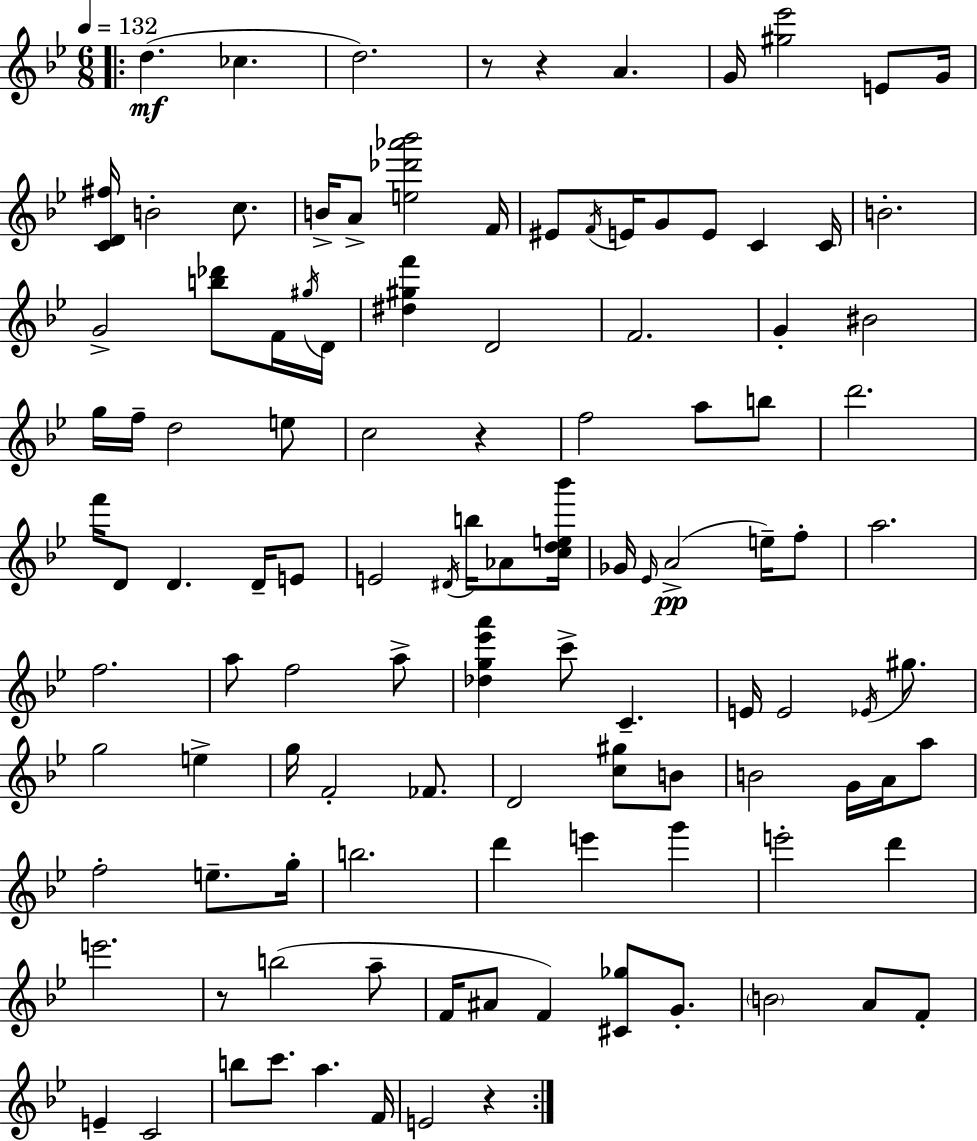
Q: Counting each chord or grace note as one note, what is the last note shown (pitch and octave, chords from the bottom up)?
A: E4